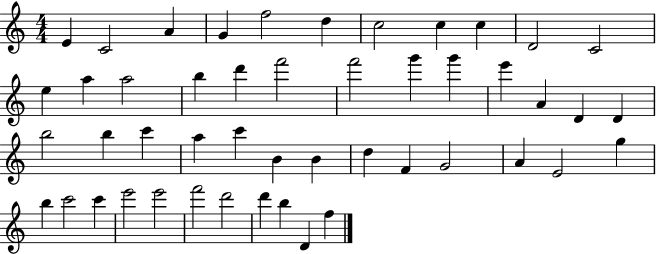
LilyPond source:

{
  \clef treble
  \numericTimeSignature
  \time 4/4
  \key c \major
  e'4 c'2 a'4 | g'4 f''2 d''4 | c''2 c''4 c''4 | d'2 c'2 | \break e''4 a''4 a''2 | b''4 d'''4 f'''2 | f'''2 g'''4 g'''4 | e'''4 a'4 d'4 d'4 | \break b''2 b''4 c'''4 | a''4 c'''4 b'4 b'4 | d''4 f'4 g'2 | a'4 e'2 g''4 | \break b''4 c'''2 c'''4 | e'''2 e'''2 | f'''2 d'''2 | d'''4 b''4 d'4 f''4 | \break \bar "|."
}